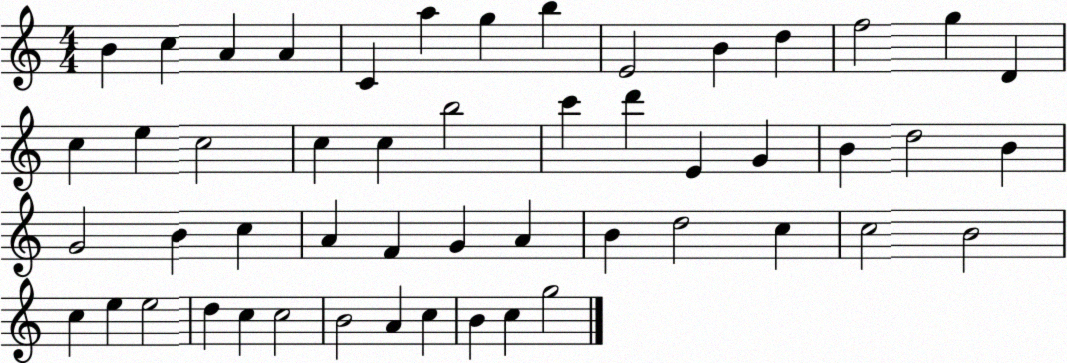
X:1
T:
M:4/4
L:1/8
K:C
B2 c2 A2 A2 | C2 a2 g2 b2 | E4 B2 d2 | f4 g2 D2 |
c2 e2 c4 | c2 c2 b4 | c'2 d'2 E2 G2 | B2 d4 B2 |
G4 B2 c2 | A2 F2 G2 A2 | B2 d4 c2 | c4 B4 |
c2 e2 e4 | d2 c2 c4 | B4 A2 c2 | B2 c2 g4 |]